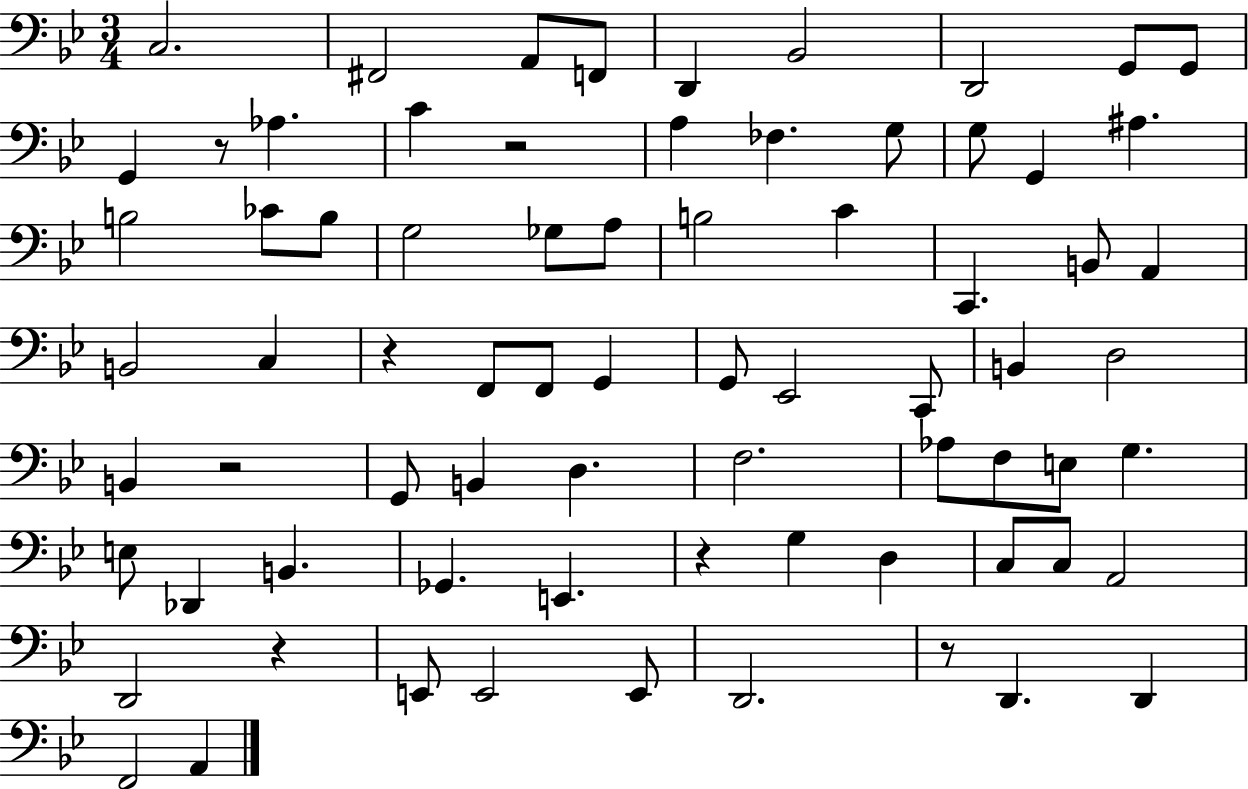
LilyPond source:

{
  \clef bass
  \numericTimeSignature
  \time 3/4
  \key bes \major
  c2. | fis,2 a,8 f,8 | d,4 bes,2 | d,2 g,8 g,8 | \break g,4 r8 aes4. | c'4 r2 | a4 fes4. g8 | g8 g,4 ais4. | \break b2 ces'8 b8 | g2 ges8 a8 | b2 c'4 | c,4. b,8 a,4 | \break b,2 c4 | r4 f,8 f,8 g,4 | g,8 ees,2 c,8 | b,4 d2 | \break b,4 r2 | g,8 b,4 d4. | f2. | aes8 f8 e8 g4. | \break e8 des,4 b,4. | ges,4. e,4. | r4 g4 d4 | c8 c8 a,2 | \break d,2 r4 | e,8 e,2 e,8 | d,2. | r8 d,4. d,4 | \break f,2 a,4 | \bar "|."
}